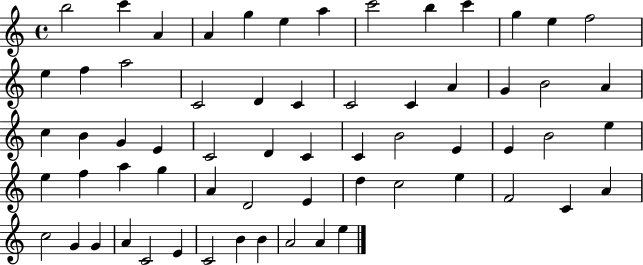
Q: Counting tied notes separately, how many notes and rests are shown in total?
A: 63